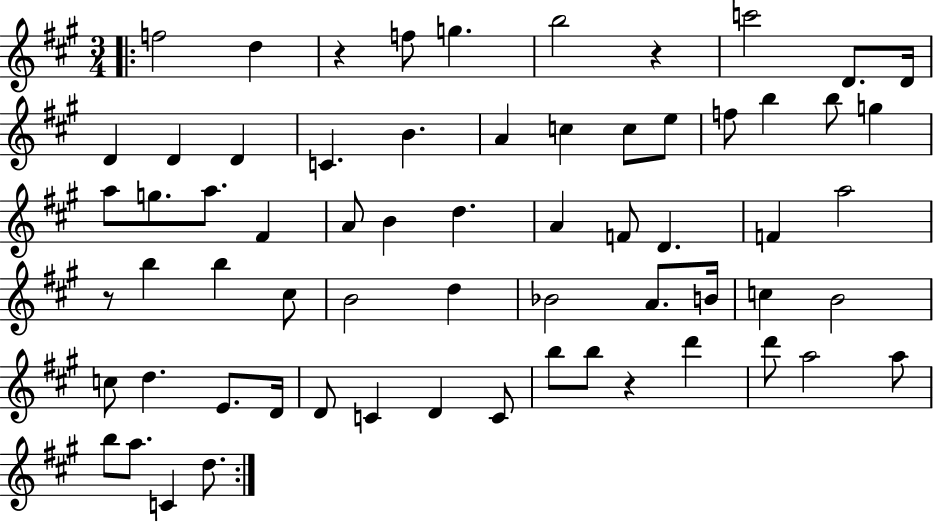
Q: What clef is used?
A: treble